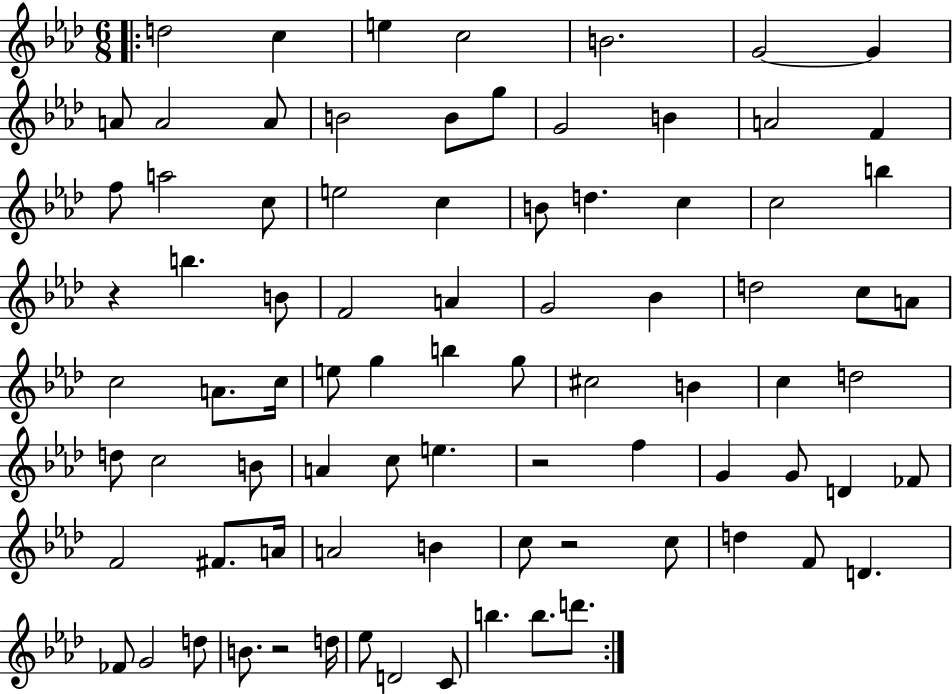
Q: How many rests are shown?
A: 4